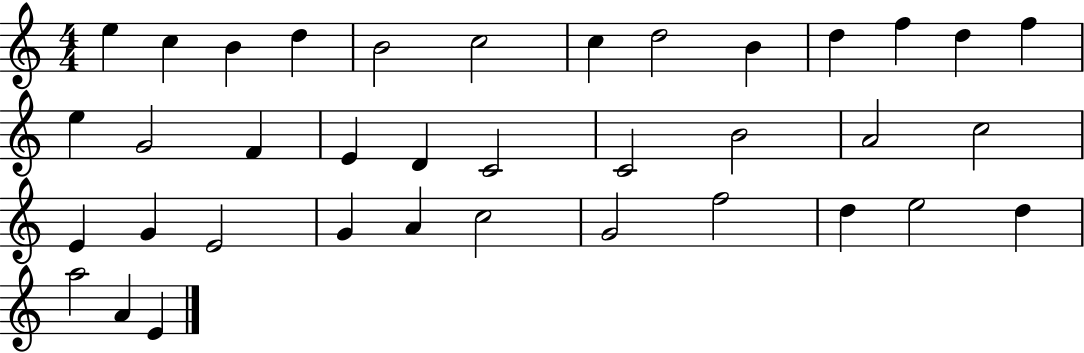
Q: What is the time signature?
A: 4/4